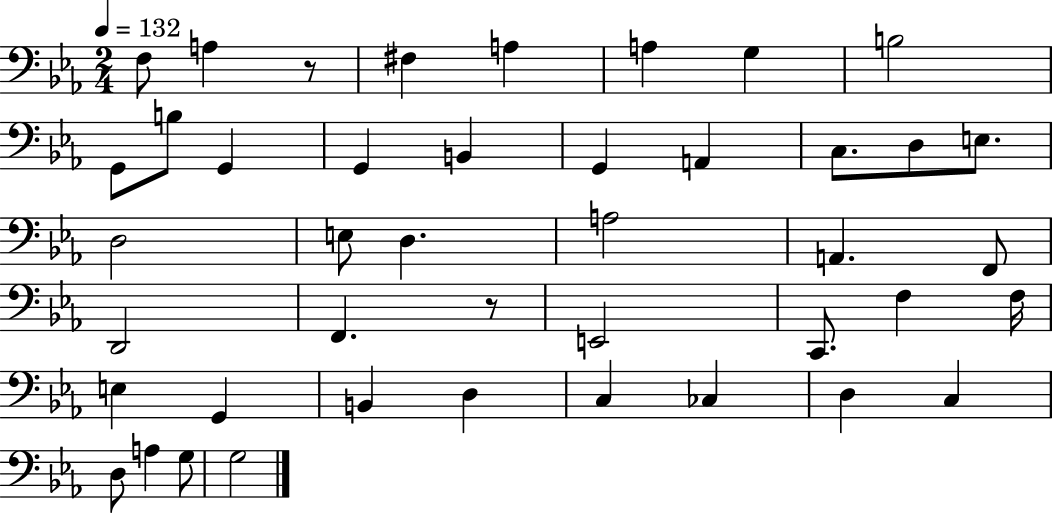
X:1
T:
M:2/4
L:1/8
Q:1/4=132
K:Eb clef=bass
F, =A,2 z | ^F,2 =A,2 | =A,2 G,2 | =B,4 |
G,, =B, G,,2 | G,,2 =B,,2 | G,,2 =A,,2 | C,3/2 D, =E,3/2 |
D,4 | =E, D,3 | =A,4 | =A,,3 F,, |
D,,4 | F,,3 z | =E,,4 | C,,3/2 F,2 F,/2 |
=E,2 G,,2 | =B,,2 D,2 | C,2 _C,2 | D,2 C,2 |
D, =A,2 G, | G,4 |]